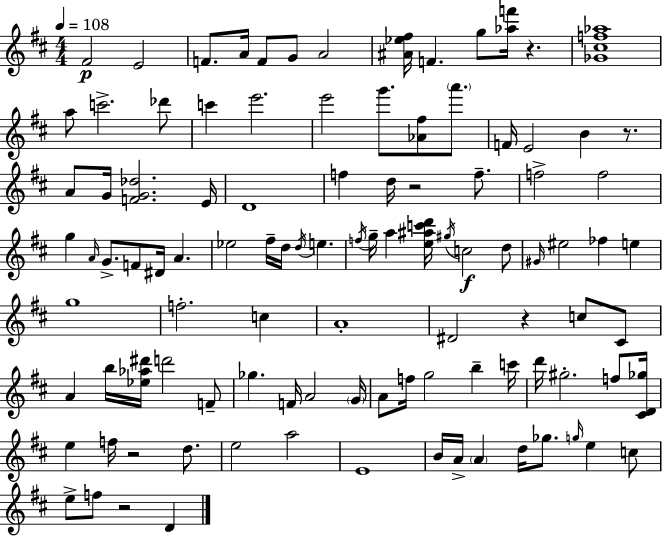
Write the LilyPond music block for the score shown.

{
  \clef treble
  \numericTimeSignature
  \time 4/4
  \key d \major
  \tempo 4 = 108
  fis'2\p e'2 | f'8. a'16 f'8 g'8 a'2 | <ais' ees'' fis''>16 f'4. g''8 <aes'' f'''>16 r4. | <ges' cis'' f'' aes''>1 | \break a''8 c'''2.-> des'''8 | c'''4 e'''2. | e'''2 g'''8. <aes' fis''>8 \parenthesize a'''8. | f'16 e'2 b'4 r8. | \break a'8 g'16 <f' g' des''>2. e'16 | d'1 | f''4 d''16 r2 f''8.-- | f''2-> f''2 | \break g''4 \grace { a'16 } g'8.-> f'8 dis'16 a'4. | ees''2 fis''16-- d''16 \acciaccatura { d''16 } e''4. | \acciaccatura { f''16 } g''16-- a''4 <e'' ais'' c''' d'''>16 \acciaccatura { gis''16 }\f c''2 d''8 | \grace { gis'16 } eis''2 fes''4 e''4 | \break g''1 | f''2.-. c''4 | a'1-. | dis'2 r4 c''8 cis'8 | \break a'4 b''16 <ees'' aes'' dis'''>16 d'''2 f'8-- | ges''4. f'16 a'2 \parenthesize g'16 | a'8 f''16 g''2 b''4-- c'''16 | d'''16 gis''2.-. f''8 <cis' d' ges''>16 | \break e''4 f''16 r2 d''8. | e''2 a''2 | e'1 | b'16 a'16-> \parenthesize a'4 d''16 ges''8. \grace { g''16 } e''4 c''8 | \break e''8-> f''8 r2 d'4 | \bar "|."
}